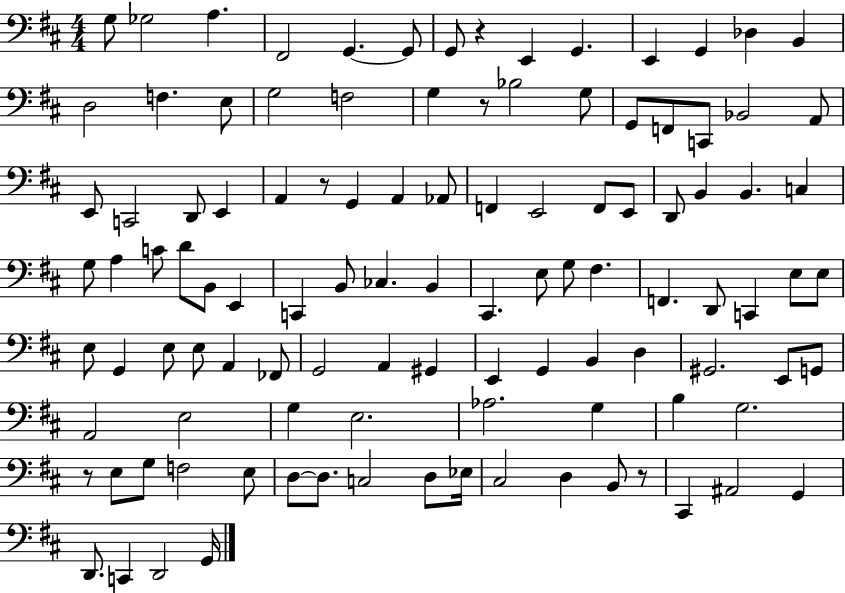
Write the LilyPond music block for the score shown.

{
  \clef bass
  \numericTimeSignature
  \time 4/4
  \key d \major
  g8 ges2 a4. | fis,2 g,4.~ g,8 | g,8 r4 e,4 g,4. | e,4 g,4 des4 b,4 | \break d2 f4. e8 | g2 f2 | g4 r8 bes2 g8 | g,8 f,8 c,8 bes,2 a,8 | \break e,8 c,2 d,8 e,4 | a,4 r8 g,4 a,4 aes,8 | f,4 e,2 f,8 e,8 | d,8 b,4 b,4. c4 | \break g8 a4 c'8 d'8 b,8 e,4 | c,4 b,8 ces4. b,4 | cis,4. e8 g8 fis4. | f,4. d,8 c,4 e8 e8 | \break e8 g,4 e8 e8 a,4 fes,8 | g,2 a,4 gis,4 | e,4 g,4 b,4 d4 | gis,2. e,8 g,8 | \break a,2 e2 | g4 e2. | aes2. g4 | b4 g2. | \break r8 e8 g8 f2 e8 | d8~ d8. c2 d8 ees16 | cis2 d4 b,8 r8 | cis,4 ais,2 g,4 | \break d,8. c,4 d,2 g,16 | \bar "|."
}